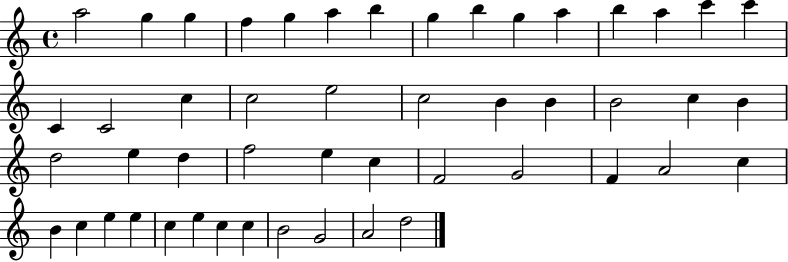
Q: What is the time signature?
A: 4/4